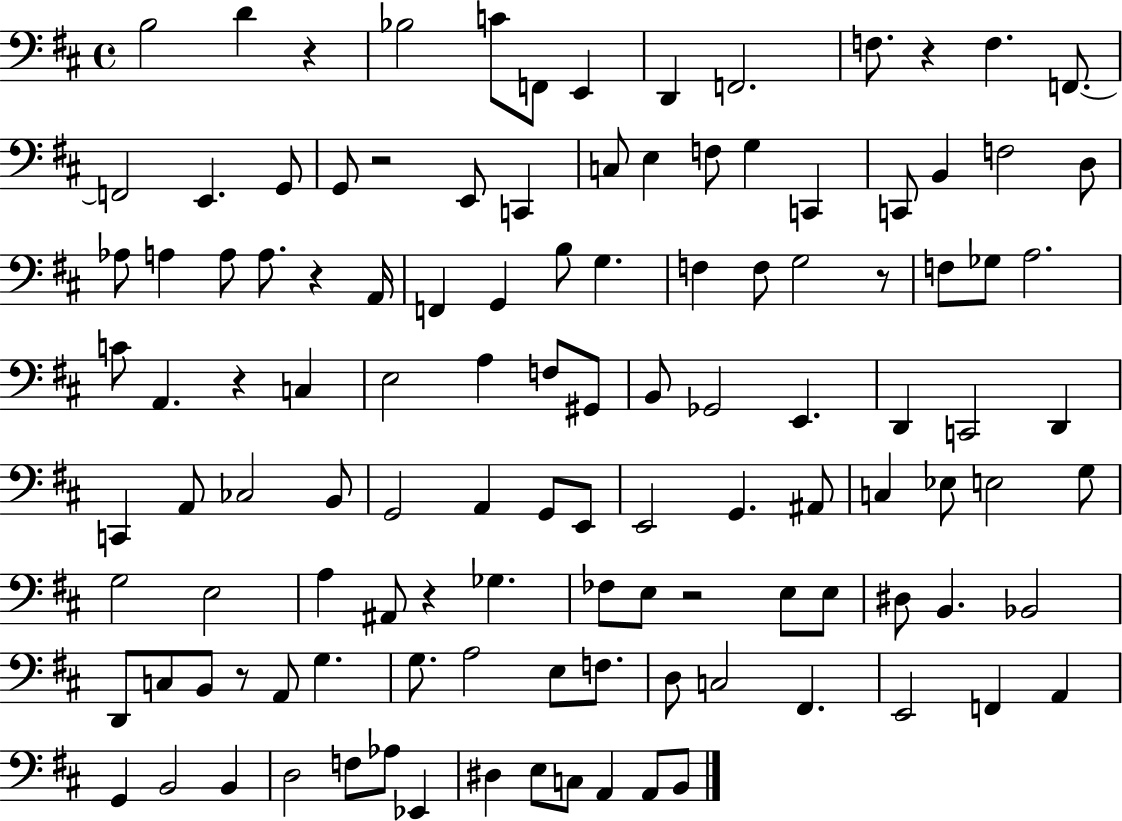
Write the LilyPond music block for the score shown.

{
  \clef bass
  \time 4/4
  \defaultTimeSignature
  \key d \major
  b2 d'4 r4 | bes2 c'8 f,8 e,4 | d,4 f,2. | f8. r4 f4. f,8.~ | \break f,2 e,4. g,8 | g,8 r2 e,8 c,4 | c8 e4 f8 g4 c,4 | c,8 b,4 f2 d8 | \break aes8 a4 a8 a8. r4 a,16 | f,4 g,4 b8 g4. | f4 f8 g2 r8 | f8 ges8 a2. | \break c'8 a,4. r4 c4 | e2 a4 f8 gis,8 | b,8 ges,2 e,4. | d,4 c,2 d,4 | \break c,4 a,8 ces2 b,8 | g,2 a,4 g,8 e,8 | e,2 g,4. ais,8 | c4 ees8 e2 g8 | \break g2 e2 | a4 ais,8 r4 ges4. | fes8 e8 r2 e8 e8 | dis8 b,4. bes,2 | \break d,8 c8 b,8 r8 a,8 g4. | g8. a2 e8 f8. | d8 c2 fis,4. | e,2 f,4 a,4 | \break g,4 b,2 b,4 | d2 f8 aes8 ees,4 | dis4 e8 c8 a,4 a,8 b,8 | \bar "|."
}